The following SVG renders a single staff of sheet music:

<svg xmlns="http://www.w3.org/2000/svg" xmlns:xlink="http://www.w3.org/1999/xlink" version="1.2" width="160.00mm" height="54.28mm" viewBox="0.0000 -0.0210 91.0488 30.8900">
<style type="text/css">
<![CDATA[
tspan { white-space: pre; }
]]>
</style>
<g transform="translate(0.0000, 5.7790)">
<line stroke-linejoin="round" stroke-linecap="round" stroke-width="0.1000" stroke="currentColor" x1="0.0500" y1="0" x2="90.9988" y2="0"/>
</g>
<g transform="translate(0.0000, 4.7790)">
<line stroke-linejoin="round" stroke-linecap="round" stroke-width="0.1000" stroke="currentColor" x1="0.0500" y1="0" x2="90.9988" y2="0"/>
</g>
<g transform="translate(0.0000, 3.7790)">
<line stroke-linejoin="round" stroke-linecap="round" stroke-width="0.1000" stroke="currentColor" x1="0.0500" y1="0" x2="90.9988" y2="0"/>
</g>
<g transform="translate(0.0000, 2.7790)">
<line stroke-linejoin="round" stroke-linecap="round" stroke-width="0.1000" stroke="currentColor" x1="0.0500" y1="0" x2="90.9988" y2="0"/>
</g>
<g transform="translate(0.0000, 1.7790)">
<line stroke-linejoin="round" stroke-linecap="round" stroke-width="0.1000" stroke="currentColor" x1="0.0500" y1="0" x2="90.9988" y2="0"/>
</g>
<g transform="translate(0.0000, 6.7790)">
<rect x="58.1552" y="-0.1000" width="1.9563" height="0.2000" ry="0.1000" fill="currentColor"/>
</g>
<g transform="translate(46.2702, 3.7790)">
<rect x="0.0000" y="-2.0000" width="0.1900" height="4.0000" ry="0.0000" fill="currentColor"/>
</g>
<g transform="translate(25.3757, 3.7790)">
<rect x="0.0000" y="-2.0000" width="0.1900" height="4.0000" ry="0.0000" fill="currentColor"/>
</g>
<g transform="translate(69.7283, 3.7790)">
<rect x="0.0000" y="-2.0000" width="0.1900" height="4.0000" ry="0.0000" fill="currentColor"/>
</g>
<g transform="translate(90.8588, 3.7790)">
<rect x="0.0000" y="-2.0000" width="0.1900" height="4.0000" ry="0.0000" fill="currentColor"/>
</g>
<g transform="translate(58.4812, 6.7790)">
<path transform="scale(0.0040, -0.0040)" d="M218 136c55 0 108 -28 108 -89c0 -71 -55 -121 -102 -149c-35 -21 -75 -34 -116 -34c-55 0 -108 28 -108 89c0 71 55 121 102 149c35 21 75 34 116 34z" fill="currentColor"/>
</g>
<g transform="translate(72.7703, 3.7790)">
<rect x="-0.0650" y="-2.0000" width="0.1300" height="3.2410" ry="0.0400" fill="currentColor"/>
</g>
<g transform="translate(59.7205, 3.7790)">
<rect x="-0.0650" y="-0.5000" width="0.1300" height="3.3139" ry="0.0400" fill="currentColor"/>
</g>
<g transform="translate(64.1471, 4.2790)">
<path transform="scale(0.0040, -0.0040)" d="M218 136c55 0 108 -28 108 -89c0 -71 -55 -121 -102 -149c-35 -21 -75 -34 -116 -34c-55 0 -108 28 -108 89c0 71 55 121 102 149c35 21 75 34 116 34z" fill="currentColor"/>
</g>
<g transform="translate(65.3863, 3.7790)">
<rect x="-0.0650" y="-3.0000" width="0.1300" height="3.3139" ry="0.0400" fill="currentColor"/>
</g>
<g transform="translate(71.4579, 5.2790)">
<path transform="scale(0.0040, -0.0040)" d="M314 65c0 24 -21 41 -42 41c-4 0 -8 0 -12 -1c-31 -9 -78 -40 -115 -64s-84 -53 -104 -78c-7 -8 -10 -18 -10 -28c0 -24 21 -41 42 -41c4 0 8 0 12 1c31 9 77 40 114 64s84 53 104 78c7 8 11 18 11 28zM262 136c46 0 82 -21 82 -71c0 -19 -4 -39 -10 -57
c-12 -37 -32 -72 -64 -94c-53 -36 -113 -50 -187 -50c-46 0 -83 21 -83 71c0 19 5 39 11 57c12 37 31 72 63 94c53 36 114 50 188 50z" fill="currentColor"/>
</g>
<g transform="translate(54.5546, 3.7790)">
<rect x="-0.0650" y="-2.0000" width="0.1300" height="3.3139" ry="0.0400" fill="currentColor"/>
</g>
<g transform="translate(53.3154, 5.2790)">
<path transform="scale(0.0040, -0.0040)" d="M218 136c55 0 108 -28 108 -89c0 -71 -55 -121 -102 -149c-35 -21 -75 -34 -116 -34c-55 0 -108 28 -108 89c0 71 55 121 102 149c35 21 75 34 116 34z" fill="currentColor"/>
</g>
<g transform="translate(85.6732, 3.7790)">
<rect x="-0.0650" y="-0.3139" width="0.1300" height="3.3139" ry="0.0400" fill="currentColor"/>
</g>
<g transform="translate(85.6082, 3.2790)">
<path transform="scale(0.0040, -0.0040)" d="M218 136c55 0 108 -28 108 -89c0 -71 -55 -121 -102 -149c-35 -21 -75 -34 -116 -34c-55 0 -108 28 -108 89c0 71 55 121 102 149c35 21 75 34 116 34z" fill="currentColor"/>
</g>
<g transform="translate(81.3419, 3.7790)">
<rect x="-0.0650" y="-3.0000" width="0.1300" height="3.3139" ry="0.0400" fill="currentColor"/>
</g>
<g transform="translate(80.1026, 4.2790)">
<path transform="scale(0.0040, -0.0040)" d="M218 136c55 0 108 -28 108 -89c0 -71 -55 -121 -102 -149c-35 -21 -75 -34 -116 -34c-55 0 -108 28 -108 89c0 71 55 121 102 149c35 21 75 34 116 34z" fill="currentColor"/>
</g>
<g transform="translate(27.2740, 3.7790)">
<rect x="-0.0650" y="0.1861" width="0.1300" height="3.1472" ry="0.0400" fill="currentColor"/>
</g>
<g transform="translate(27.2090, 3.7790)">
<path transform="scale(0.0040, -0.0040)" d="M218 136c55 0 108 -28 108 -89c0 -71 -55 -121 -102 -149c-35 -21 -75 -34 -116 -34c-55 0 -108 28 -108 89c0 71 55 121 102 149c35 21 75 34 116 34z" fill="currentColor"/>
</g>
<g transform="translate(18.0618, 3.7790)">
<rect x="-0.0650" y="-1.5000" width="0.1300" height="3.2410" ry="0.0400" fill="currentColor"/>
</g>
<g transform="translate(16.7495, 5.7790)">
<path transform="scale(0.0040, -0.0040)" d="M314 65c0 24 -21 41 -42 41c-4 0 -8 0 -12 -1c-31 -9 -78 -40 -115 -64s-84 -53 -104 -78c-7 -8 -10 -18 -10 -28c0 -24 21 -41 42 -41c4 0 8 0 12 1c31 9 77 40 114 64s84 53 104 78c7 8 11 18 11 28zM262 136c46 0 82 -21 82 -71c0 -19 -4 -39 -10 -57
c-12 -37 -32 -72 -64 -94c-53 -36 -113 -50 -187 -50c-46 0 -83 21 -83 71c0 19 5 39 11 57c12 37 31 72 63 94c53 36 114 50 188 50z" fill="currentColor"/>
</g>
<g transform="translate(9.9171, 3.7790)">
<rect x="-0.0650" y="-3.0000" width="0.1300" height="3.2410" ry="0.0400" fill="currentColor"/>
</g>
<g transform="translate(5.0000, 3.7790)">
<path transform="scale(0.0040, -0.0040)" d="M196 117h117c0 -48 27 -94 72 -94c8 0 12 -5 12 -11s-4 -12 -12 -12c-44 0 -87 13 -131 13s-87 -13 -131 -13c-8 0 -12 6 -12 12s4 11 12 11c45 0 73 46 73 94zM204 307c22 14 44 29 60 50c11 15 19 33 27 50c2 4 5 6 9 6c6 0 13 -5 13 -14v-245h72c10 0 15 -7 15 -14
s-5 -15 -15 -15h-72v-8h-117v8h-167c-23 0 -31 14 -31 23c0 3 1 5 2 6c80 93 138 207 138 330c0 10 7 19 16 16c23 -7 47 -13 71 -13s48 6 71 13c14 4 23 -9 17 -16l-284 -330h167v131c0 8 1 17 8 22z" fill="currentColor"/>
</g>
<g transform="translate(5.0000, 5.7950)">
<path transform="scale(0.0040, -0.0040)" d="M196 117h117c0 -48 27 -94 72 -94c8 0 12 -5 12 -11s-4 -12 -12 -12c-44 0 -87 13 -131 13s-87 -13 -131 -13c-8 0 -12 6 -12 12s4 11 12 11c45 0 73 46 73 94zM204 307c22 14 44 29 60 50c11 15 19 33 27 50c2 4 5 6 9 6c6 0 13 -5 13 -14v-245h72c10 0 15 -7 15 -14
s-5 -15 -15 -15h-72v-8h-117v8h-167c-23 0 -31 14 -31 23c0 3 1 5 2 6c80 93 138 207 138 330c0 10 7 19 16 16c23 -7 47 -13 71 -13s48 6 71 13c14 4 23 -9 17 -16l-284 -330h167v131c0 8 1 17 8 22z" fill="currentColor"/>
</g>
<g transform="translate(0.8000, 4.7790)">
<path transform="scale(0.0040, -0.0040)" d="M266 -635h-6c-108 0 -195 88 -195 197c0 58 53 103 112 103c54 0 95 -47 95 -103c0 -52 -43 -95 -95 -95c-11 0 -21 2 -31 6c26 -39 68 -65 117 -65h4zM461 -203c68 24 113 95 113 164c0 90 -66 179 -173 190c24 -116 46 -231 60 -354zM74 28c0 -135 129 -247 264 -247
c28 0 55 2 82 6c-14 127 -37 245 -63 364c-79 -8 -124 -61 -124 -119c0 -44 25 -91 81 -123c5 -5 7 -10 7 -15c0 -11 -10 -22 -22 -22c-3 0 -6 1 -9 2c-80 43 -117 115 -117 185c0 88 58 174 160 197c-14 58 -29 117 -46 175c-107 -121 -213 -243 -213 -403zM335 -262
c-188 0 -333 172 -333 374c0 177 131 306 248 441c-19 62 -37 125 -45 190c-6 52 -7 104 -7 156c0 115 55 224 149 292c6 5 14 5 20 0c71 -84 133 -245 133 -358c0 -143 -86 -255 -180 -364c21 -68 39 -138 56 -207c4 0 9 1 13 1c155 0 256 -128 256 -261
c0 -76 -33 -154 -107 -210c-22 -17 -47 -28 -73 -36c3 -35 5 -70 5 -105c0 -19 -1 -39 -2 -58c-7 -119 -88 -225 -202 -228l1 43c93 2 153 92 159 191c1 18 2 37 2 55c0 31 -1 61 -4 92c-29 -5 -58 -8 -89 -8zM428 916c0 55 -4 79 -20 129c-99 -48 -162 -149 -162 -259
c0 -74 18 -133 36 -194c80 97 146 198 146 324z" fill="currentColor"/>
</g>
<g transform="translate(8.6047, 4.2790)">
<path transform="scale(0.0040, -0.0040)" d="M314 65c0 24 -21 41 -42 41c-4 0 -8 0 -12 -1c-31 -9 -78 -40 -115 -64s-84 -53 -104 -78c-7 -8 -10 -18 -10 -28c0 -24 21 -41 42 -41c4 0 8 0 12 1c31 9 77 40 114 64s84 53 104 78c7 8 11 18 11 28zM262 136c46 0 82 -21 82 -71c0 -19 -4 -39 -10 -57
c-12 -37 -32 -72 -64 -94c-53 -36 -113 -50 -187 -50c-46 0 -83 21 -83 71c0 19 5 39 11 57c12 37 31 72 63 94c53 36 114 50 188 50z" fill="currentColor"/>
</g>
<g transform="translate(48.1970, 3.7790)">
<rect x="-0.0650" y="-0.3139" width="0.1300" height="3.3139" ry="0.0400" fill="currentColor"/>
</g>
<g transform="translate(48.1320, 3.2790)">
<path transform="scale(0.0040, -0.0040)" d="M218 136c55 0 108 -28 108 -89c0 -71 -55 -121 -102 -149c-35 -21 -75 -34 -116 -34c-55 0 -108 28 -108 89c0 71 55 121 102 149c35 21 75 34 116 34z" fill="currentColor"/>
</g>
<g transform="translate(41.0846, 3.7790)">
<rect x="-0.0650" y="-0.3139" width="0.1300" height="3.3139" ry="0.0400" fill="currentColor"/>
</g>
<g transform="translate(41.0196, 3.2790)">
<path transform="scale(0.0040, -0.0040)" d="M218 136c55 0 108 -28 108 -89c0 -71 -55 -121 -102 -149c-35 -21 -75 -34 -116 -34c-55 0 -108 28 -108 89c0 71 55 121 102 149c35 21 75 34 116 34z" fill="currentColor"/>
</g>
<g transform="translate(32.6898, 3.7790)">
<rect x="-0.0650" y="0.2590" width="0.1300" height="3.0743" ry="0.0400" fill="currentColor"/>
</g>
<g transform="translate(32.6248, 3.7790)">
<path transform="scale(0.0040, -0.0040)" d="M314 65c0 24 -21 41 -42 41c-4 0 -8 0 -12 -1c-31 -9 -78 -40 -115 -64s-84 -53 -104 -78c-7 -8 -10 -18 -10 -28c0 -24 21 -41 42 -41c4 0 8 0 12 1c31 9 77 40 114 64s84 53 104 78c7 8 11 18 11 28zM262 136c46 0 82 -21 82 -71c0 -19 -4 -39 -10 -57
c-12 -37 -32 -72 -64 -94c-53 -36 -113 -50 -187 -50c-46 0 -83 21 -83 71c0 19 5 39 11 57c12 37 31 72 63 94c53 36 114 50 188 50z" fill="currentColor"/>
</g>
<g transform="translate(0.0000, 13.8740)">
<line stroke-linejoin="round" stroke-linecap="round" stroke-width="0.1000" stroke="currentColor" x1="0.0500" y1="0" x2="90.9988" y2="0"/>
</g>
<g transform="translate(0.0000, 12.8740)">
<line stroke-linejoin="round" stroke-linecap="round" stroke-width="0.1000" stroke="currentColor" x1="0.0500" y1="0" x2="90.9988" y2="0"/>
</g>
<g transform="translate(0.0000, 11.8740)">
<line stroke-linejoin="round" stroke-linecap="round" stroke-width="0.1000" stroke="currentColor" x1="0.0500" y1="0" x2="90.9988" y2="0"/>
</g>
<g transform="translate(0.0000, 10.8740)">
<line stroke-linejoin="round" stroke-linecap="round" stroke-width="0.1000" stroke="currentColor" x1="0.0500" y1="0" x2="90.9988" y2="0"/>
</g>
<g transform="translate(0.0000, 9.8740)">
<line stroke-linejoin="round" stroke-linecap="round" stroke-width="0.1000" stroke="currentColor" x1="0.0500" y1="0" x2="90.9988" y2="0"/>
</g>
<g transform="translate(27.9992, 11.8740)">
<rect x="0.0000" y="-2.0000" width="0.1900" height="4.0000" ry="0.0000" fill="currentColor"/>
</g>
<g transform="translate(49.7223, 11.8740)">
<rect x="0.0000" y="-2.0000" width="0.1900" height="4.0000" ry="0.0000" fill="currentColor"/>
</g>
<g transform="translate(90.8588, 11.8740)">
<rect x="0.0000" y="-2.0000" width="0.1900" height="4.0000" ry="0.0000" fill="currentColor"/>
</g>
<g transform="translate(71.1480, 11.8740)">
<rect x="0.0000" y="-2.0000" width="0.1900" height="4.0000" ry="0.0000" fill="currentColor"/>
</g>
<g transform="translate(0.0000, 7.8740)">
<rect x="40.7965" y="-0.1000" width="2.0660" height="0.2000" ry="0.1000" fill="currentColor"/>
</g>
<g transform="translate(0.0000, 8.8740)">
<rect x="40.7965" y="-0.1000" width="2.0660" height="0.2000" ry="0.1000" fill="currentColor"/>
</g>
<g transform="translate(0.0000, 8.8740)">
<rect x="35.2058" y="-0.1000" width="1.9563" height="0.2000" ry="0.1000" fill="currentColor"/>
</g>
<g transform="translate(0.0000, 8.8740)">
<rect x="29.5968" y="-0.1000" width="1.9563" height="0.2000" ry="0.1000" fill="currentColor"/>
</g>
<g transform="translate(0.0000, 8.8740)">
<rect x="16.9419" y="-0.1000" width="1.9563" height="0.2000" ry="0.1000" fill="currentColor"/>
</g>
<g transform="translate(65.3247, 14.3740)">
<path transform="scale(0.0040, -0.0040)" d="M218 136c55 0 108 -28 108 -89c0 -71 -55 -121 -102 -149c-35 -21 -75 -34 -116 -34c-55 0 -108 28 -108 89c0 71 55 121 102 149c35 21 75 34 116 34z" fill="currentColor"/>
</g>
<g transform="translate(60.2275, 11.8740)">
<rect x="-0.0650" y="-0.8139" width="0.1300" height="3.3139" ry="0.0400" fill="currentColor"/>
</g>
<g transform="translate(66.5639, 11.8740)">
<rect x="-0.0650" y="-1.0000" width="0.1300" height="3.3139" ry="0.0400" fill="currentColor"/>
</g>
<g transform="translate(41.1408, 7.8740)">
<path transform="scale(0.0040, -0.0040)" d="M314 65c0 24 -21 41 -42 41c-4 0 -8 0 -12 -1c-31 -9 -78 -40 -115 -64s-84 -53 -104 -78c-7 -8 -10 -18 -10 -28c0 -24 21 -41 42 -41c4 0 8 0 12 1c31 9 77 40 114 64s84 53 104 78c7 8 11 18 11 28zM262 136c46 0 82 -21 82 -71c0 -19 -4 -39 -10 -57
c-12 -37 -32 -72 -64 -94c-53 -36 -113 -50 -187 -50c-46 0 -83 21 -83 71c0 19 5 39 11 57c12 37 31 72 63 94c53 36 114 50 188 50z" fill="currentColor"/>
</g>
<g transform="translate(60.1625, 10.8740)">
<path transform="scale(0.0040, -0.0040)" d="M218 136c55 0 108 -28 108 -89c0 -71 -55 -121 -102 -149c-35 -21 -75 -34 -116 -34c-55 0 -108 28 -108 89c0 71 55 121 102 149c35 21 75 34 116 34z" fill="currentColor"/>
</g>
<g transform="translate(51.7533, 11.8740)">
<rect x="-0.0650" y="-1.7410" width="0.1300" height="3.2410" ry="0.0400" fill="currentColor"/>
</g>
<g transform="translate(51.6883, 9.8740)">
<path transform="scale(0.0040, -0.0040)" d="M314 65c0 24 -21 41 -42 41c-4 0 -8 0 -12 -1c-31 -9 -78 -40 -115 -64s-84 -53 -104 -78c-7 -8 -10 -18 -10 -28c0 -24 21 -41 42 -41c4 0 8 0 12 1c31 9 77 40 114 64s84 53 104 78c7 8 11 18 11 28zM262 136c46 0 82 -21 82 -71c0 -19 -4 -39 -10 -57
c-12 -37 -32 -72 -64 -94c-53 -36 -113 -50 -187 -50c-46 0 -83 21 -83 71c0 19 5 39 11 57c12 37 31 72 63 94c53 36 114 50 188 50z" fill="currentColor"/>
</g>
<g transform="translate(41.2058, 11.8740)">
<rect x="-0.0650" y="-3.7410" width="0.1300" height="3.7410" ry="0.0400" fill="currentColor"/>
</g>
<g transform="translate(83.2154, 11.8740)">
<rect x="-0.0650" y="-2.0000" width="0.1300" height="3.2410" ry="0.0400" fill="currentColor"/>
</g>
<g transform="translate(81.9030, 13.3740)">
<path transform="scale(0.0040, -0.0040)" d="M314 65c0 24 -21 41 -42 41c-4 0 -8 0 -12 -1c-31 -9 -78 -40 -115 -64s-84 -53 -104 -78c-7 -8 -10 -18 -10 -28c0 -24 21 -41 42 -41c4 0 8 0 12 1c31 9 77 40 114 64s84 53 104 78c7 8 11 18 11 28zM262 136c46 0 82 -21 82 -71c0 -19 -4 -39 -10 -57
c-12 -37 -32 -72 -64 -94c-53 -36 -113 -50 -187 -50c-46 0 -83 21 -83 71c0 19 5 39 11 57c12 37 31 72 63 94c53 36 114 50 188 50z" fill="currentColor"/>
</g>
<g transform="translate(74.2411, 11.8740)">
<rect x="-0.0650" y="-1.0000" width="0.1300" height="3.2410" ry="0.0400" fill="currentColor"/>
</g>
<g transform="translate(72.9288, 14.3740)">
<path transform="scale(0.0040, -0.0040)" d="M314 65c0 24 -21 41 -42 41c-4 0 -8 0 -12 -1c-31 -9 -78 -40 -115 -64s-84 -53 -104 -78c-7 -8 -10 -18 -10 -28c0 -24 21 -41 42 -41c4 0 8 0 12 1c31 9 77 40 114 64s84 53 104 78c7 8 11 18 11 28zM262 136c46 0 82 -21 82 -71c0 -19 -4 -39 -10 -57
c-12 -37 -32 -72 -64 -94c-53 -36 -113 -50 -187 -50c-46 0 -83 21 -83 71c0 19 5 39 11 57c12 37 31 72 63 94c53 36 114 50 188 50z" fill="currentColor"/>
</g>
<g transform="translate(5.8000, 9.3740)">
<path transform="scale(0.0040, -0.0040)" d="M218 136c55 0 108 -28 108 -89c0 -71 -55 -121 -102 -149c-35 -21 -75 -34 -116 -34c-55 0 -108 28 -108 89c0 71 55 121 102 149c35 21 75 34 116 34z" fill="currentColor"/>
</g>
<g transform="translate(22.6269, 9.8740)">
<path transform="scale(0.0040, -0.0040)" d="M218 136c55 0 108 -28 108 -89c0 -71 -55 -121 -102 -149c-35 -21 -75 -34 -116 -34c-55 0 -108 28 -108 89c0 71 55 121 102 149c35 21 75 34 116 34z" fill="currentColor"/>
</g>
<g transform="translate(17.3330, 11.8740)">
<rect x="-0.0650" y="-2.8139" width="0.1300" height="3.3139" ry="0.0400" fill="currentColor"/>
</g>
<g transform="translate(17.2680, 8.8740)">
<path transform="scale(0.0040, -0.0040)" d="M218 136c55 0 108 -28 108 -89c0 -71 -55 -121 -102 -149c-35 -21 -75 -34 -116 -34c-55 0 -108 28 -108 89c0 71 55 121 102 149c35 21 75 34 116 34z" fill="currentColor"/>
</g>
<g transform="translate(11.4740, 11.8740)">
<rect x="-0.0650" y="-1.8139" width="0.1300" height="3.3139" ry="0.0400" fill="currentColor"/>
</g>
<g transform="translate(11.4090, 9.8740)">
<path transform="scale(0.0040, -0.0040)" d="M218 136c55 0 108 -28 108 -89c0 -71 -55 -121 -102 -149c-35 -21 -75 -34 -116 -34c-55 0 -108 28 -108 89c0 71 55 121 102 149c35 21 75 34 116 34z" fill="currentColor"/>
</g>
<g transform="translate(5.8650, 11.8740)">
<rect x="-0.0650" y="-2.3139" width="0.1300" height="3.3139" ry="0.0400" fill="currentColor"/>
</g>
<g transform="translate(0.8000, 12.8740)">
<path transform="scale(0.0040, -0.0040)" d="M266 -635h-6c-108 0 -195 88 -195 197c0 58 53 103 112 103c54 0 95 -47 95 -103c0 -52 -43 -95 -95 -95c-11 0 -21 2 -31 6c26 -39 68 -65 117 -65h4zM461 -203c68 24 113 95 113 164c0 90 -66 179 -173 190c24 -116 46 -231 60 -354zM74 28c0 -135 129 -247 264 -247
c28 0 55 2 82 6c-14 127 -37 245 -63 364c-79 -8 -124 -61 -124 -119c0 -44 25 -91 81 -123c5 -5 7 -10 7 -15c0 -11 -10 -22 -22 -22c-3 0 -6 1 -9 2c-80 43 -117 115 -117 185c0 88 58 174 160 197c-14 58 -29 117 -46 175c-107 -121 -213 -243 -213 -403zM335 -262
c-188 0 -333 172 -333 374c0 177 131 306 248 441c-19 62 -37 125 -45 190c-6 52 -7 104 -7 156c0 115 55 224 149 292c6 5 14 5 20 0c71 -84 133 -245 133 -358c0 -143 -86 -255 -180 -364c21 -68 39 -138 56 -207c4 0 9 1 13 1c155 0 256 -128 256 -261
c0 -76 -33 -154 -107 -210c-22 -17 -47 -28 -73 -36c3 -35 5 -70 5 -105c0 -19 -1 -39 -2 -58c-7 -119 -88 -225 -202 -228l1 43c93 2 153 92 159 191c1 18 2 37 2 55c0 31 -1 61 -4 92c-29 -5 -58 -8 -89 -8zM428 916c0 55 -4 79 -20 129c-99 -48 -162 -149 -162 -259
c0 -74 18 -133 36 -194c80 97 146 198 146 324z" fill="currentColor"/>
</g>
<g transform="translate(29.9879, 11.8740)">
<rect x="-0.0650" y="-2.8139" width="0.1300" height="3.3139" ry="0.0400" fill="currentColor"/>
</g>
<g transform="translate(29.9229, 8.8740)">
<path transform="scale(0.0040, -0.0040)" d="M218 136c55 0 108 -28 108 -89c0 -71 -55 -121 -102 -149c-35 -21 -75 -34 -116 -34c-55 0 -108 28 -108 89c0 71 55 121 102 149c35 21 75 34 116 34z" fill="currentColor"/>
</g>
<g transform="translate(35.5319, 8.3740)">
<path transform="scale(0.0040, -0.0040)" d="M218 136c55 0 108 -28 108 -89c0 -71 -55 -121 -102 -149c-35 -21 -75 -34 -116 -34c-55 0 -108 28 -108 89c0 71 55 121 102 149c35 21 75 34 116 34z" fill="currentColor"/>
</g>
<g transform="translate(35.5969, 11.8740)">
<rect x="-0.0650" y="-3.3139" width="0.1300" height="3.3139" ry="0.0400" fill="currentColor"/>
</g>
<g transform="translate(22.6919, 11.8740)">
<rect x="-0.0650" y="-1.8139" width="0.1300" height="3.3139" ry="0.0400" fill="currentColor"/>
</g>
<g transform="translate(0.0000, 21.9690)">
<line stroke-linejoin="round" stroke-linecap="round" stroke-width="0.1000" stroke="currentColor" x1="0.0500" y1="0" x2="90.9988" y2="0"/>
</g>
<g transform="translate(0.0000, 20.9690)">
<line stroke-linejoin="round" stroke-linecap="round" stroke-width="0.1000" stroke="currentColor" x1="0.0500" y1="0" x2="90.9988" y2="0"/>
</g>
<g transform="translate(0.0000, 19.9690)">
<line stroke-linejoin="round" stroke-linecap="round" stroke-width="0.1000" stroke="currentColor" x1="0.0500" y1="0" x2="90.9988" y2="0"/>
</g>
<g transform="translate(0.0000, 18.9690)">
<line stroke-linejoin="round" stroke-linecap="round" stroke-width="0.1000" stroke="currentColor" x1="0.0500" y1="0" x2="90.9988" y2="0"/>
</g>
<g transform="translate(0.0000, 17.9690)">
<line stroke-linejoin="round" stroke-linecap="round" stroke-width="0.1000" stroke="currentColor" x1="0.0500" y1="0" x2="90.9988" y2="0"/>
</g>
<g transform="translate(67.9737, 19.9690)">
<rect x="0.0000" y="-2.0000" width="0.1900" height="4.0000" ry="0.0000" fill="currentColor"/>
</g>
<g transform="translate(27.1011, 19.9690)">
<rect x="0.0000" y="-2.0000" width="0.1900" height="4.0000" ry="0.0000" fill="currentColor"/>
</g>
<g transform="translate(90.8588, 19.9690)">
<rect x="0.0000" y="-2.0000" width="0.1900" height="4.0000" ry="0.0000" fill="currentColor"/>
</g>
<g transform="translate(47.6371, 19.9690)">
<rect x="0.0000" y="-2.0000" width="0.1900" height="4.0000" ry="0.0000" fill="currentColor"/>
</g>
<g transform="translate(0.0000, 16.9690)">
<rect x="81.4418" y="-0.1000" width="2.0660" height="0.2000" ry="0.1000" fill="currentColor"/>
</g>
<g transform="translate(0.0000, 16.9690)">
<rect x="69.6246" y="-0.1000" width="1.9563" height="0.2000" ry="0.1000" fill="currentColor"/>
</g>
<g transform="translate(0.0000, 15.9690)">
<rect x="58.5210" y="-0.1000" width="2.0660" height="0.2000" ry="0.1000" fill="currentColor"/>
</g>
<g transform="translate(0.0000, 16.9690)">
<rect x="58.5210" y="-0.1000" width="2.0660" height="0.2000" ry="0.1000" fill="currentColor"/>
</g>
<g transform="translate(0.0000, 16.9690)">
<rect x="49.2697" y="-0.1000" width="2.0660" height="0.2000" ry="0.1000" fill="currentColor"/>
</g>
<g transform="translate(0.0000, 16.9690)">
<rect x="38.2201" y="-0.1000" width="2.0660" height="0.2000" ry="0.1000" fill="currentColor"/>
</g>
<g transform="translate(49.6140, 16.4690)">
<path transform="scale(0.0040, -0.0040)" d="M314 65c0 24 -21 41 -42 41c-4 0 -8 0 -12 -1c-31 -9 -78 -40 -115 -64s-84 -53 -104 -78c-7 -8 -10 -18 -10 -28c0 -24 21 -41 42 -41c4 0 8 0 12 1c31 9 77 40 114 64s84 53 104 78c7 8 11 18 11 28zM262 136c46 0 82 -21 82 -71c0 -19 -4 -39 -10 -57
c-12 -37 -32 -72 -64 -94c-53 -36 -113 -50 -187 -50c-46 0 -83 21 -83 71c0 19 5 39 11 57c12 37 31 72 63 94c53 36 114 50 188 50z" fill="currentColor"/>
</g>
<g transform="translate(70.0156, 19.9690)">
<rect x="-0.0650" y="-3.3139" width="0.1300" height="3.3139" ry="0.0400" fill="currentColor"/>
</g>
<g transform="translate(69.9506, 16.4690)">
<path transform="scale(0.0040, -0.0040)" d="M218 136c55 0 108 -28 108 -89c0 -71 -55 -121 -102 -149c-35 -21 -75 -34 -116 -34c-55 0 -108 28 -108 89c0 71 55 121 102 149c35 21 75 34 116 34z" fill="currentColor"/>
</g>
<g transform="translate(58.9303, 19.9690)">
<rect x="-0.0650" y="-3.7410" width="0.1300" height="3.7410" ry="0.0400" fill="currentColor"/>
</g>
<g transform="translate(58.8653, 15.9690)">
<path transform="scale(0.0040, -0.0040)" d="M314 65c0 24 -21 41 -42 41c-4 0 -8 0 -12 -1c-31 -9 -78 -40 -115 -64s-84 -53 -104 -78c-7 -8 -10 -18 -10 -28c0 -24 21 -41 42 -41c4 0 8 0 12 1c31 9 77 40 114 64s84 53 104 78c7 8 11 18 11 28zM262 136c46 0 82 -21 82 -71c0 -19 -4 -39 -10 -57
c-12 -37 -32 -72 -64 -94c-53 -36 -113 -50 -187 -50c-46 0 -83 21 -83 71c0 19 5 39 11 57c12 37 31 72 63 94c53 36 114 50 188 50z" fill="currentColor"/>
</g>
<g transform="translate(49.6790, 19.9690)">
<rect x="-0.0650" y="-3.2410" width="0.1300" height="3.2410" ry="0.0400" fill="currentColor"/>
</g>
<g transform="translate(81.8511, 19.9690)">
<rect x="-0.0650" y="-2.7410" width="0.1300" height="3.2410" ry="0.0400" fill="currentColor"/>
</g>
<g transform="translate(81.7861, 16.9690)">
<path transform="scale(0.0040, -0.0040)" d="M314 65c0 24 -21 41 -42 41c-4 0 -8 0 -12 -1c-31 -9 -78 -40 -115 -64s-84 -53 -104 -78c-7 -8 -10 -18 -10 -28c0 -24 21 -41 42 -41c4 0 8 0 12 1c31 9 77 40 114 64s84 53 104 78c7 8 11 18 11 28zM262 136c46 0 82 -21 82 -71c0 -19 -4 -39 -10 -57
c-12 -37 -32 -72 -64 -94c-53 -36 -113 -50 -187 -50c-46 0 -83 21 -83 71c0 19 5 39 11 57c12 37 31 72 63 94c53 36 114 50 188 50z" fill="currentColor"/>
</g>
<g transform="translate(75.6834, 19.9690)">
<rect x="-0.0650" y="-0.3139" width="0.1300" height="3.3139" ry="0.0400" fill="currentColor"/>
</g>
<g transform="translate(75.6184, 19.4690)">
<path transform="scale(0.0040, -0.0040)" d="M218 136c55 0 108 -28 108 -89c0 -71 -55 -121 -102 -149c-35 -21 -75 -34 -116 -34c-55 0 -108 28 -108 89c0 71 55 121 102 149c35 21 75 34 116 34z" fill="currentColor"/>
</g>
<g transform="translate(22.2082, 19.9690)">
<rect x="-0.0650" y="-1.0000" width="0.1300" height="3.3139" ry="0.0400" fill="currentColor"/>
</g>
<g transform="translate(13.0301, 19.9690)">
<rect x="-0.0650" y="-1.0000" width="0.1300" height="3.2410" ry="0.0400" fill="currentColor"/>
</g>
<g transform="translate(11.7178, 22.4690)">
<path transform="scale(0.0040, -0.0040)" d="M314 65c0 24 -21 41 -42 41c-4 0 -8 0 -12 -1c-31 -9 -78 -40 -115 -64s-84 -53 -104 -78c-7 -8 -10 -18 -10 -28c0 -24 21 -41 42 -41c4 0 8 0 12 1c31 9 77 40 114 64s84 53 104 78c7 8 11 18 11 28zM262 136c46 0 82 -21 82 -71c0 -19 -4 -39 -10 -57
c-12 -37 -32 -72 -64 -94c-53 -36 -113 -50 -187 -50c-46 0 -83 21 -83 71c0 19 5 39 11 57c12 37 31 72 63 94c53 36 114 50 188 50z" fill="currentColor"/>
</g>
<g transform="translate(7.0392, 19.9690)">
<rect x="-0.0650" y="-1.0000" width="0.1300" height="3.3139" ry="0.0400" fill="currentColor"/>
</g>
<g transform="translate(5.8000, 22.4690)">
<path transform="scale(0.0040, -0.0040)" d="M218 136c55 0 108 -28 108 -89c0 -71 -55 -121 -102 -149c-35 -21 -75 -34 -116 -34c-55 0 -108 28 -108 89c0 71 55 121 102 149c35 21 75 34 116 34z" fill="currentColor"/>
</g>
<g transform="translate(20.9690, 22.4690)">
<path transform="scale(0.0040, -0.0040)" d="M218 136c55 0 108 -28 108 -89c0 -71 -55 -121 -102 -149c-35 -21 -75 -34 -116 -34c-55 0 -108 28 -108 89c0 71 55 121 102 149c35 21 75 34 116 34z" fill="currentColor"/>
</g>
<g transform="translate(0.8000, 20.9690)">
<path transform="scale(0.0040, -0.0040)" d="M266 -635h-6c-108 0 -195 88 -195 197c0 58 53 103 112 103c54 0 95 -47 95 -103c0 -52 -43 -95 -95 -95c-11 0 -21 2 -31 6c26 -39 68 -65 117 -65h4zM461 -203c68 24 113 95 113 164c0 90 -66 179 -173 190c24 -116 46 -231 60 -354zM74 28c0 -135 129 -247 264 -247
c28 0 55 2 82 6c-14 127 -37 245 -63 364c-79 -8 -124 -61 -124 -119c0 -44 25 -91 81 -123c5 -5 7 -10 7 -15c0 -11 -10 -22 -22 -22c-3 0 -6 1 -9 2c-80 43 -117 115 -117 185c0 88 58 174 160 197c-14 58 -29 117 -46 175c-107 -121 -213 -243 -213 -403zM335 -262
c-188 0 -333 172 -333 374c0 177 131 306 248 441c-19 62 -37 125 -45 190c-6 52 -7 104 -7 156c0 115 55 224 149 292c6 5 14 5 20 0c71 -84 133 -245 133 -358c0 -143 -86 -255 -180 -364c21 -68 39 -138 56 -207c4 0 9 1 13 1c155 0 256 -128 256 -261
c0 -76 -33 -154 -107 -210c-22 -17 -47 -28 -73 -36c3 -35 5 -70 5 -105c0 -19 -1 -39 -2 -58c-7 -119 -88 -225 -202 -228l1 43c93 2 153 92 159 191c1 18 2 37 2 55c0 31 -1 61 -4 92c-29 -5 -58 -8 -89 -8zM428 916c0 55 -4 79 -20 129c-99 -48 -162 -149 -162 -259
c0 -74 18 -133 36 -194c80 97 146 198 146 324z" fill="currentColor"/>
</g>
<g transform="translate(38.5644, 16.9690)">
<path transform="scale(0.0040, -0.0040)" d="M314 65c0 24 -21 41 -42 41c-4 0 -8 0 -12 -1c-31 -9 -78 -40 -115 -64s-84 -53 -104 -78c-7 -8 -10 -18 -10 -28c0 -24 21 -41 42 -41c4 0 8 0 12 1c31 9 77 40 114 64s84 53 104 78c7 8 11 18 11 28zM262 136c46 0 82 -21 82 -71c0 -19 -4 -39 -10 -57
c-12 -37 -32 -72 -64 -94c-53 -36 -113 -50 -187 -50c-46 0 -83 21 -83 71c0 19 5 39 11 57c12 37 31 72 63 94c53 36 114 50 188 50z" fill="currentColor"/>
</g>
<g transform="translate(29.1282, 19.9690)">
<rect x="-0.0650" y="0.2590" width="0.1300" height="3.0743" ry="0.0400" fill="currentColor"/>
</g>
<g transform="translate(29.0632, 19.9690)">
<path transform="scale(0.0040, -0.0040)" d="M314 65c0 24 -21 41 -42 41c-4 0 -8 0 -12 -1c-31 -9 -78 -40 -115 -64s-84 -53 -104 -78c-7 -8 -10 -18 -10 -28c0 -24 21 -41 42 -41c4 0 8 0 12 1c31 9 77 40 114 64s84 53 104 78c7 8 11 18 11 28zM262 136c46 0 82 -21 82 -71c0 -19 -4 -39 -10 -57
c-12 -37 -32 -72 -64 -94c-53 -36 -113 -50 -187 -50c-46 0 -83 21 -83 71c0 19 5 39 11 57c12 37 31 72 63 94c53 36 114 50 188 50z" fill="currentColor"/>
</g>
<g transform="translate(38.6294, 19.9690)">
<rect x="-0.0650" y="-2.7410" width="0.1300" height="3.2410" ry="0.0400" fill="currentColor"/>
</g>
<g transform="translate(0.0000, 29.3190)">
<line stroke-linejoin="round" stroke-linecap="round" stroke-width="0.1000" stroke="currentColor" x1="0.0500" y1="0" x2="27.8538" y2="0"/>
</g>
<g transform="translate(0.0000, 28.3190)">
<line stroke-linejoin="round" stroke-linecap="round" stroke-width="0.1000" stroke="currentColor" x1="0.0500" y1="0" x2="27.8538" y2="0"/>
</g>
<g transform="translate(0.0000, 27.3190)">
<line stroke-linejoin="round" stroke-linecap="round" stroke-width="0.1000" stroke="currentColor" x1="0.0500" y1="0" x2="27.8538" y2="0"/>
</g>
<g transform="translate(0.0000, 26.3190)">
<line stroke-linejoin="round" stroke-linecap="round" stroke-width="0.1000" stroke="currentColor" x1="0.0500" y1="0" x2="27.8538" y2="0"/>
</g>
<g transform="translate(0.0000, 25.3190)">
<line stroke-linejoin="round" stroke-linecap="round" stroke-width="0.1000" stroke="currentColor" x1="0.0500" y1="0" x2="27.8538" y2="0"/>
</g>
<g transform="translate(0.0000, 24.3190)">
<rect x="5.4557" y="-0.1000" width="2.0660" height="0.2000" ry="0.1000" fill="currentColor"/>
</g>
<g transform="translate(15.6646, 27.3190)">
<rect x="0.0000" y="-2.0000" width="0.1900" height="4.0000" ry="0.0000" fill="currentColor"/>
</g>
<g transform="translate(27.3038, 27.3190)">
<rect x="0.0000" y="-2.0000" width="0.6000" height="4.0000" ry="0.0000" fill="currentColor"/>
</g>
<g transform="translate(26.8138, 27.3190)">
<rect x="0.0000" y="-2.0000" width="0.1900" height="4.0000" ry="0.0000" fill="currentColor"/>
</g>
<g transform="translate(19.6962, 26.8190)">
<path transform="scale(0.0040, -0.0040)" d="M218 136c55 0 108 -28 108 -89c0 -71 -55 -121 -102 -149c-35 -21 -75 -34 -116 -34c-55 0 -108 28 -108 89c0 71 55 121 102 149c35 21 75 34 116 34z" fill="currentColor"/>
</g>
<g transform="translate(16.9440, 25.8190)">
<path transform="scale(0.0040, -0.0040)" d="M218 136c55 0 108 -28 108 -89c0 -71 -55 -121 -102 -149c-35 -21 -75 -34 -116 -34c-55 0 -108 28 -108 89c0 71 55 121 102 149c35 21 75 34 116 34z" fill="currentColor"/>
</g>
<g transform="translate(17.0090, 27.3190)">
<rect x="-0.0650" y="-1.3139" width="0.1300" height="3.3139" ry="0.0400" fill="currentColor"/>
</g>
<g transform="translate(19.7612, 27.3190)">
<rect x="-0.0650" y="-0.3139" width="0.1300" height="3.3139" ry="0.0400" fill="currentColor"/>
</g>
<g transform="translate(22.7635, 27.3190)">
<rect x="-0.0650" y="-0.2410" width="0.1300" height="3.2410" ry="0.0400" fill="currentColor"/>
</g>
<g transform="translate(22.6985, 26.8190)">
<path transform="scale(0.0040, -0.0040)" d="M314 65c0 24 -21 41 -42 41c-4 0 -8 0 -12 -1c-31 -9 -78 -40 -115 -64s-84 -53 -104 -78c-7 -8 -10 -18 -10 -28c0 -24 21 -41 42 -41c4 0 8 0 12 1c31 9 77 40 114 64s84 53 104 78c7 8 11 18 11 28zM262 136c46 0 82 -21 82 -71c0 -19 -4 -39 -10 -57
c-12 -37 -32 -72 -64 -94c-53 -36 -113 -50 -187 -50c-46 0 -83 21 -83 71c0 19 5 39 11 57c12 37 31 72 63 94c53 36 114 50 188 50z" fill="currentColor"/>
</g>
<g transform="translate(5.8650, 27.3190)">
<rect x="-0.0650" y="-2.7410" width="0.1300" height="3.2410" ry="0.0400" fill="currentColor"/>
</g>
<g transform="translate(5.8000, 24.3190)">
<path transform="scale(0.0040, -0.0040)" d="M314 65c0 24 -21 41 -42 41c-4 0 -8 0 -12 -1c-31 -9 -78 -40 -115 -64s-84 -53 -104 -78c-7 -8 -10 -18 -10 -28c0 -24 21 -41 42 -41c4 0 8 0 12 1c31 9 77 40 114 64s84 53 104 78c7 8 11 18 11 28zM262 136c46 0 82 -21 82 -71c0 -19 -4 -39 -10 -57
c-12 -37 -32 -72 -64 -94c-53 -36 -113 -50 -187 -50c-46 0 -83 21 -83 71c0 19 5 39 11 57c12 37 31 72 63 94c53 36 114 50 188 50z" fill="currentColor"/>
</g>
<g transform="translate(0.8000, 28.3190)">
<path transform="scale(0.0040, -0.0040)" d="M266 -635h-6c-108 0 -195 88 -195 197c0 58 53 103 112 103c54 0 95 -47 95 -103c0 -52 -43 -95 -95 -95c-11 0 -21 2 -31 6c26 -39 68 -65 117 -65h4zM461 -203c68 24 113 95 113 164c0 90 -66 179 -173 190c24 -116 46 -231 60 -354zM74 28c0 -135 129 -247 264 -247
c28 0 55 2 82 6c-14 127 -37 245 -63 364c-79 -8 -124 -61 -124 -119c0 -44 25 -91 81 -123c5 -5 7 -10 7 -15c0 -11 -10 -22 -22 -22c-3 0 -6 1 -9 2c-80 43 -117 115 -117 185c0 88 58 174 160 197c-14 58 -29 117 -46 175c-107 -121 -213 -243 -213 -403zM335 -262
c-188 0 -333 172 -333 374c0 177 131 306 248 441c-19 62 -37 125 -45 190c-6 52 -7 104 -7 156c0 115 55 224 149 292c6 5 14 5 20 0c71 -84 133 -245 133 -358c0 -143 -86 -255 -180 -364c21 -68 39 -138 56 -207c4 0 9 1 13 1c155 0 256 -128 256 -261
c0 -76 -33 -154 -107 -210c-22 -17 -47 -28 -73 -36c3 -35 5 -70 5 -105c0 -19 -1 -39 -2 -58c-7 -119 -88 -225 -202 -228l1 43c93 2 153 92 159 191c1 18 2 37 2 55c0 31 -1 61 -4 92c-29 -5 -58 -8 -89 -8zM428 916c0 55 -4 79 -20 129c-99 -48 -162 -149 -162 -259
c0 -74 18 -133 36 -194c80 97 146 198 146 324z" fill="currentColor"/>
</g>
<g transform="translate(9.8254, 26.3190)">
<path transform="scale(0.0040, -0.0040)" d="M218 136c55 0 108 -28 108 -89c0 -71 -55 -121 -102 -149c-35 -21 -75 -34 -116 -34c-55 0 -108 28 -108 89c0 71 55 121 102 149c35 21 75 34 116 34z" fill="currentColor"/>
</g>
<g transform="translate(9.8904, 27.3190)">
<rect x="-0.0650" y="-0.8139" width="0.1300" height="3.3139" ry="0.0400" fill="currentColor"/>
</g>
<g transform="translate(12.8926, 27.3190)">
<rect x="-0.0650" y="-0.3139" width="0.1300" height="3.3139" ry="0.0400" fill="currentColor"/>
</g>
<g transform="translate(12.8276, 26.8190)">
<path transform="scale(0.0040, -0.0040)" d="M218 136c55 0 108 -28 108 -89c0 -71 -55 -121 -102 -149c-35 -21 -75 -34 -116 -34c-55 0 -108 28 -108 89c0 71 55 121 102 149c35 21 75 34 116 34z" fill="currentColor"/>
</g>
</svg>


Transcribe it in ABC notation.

X:1
T:
M:4/4
L:1/8
K:C
A4 E4 | B2 B4 c2 | c2 F2 C2 A2 | F4 A2 c2 |
g2 f2 a2 f2 | a2 b2 c'4 | f4 d2 D2 | D4 F4 |
D2 D4 D2 | B4 a4 | b4 c'4 | b2 c2 a4 |
a4 d2 c2 | e2 c2 c4 |]